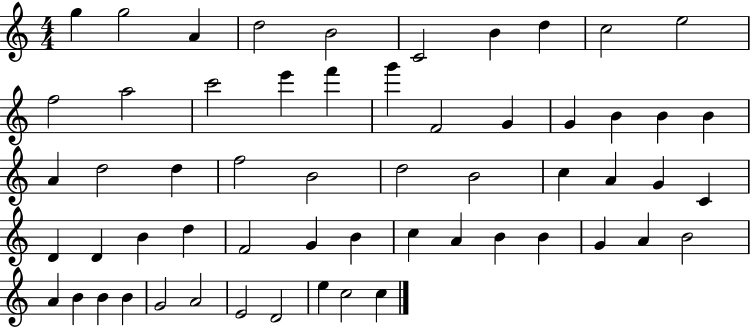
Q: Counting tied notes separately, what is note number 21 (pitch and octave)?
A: B4